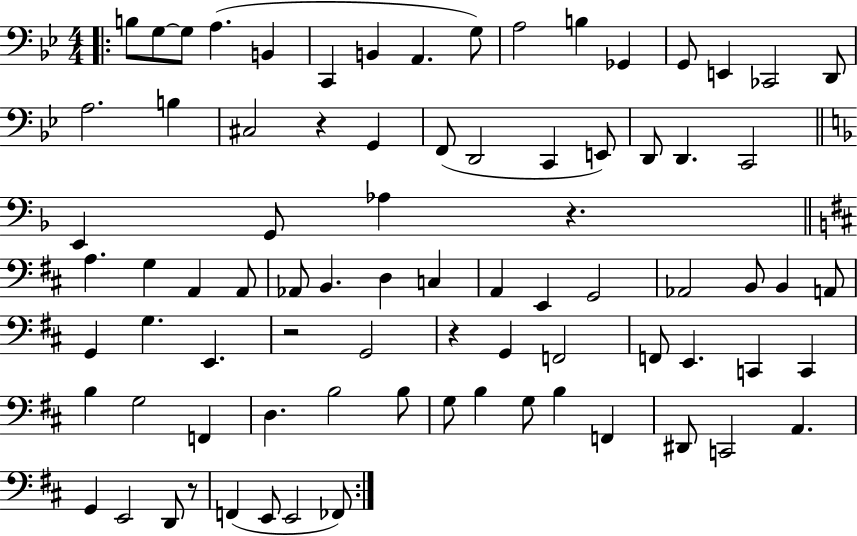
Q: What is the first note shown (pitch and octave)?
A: B3